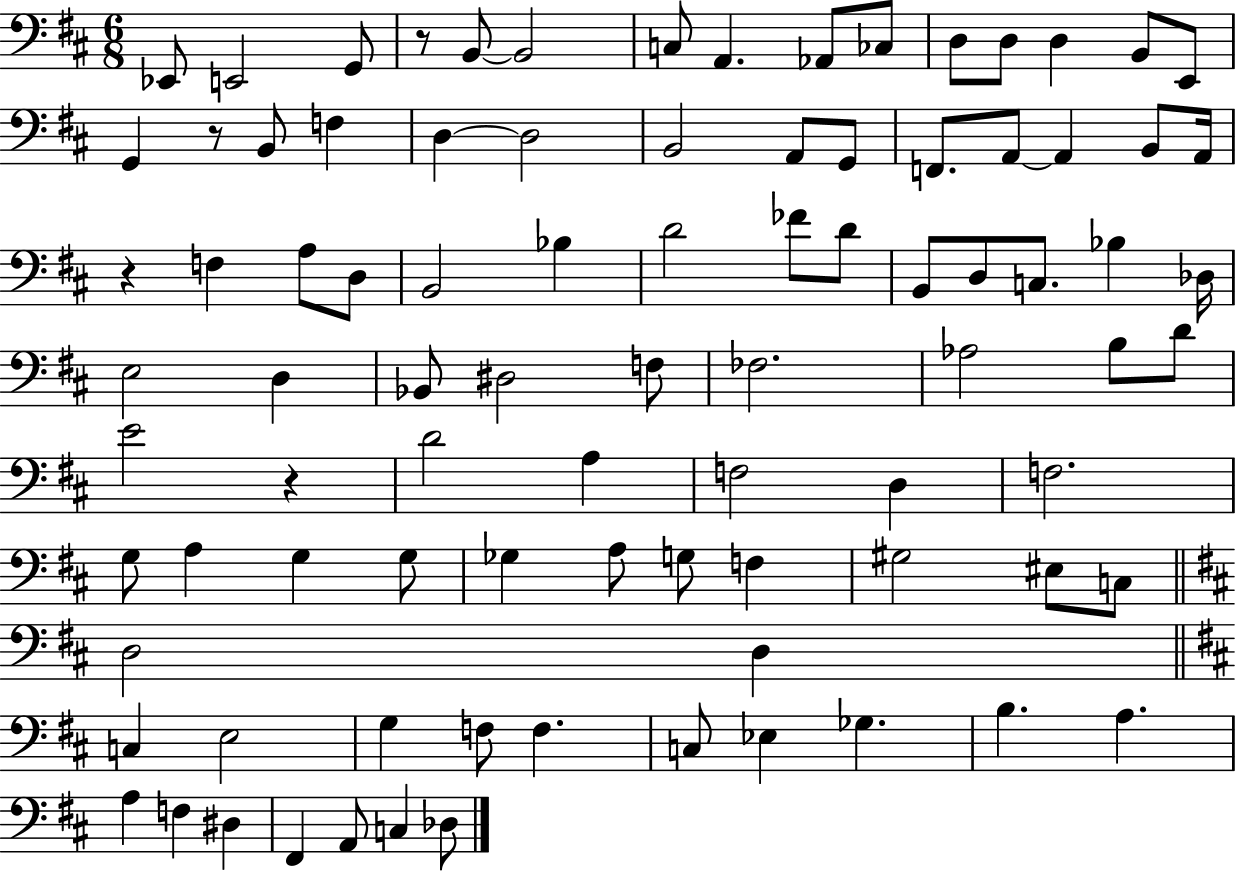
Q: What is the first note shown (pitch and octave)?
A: Eb2